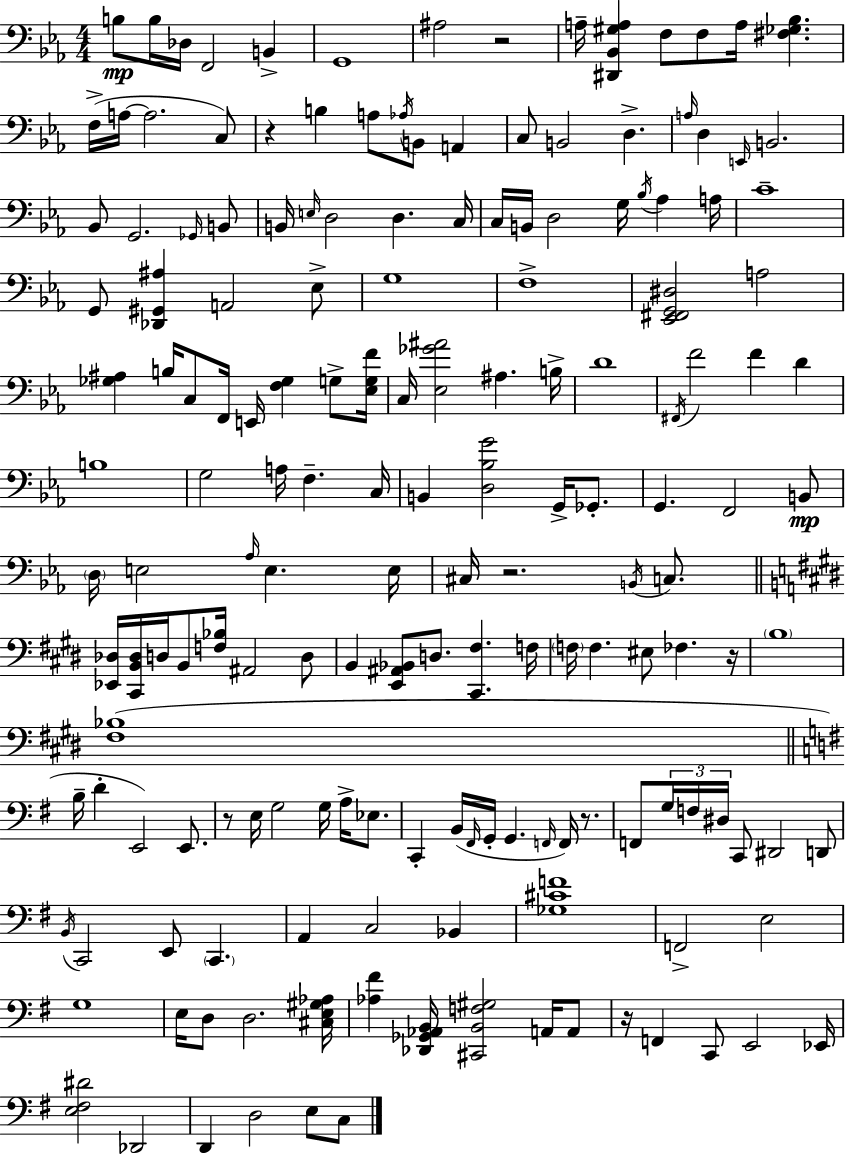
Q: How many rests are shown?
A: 7